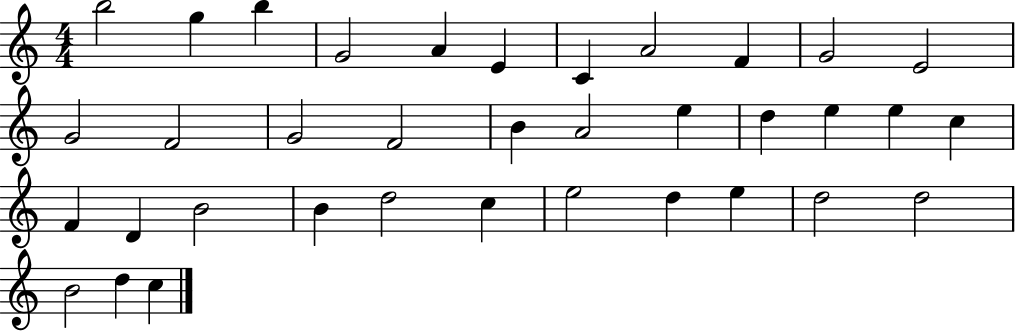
B5/h G5/q B5/q G4/h A4/q E4/q C4/q A4/h F4/q G4/h E4/h G4/h F4/h G4/h F4/h B4/q A4/h E5/q D5/q E5/q E5/q C5/q F4/q D4/q B4/h B4/q D5/h C5/q E5/h D5/q E5/q D5/h D5/h B4/h D5/q C5/q